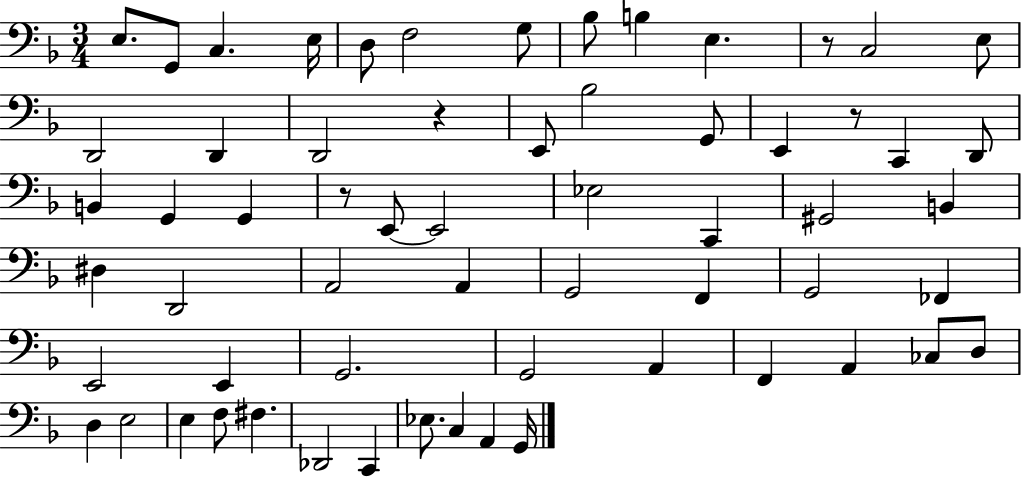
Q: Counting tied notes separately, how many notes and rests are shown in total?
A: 62